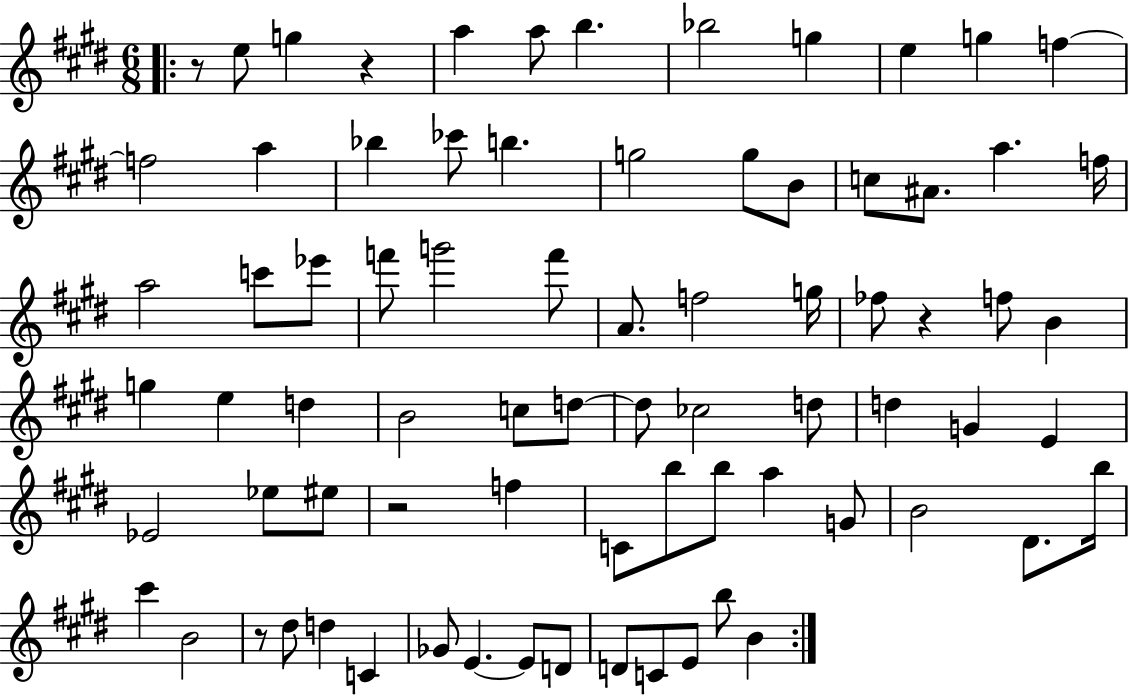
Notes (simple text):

R/e E5/e G5/q R/q A5/q A5/e B5/q. Bb5/h G5/q E5/q G5/q F5/q F5/h A5/q Bb5/q Cb6/e B5/q. G5/h G5/e B4/e C5/e A#4/e. A5/q. F5/s A5/h C6/e Eb6/e F6/e G6/h F6/e A4/e. F5/h G5/s Fb5/e R/q F5/e B4/q G5/q E5/q D5/q B4/h C5/e D5/e D5/e Cb5/h D5/e D5/q G4/q E4/q Eb4/h Eb5/e E#5/e R/h F5/q C4/e B5/e B5/e A5/q G4/e B4/h D#4/e. B5/s C#6/q B4/h R/e D#5/e D5/q C4/q Gb4/e E4/q. E4/e D4/e D4/e C4/e E4/e B5/e B4/q